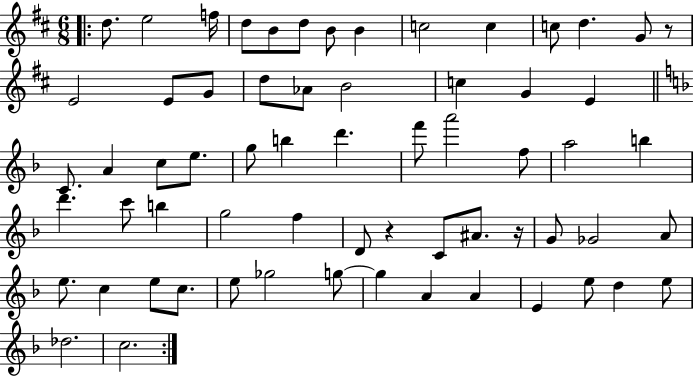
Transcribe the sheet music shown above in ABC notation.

X:1
T:
M:6/8
L:1/8
K:D
|: d3/2 e4 =f/2 | d B d B B2 | =c4 =c2 | =c d3 G z |
E4 E G | d _A B4 | =c2 G2 E2 ||
K:F
C3/2 A2 c e3/2 | g =b2 d'3 | f' a'4 f | a4 =b2 |
d'3 c' =b2 | g4 f2 | D z2 C ^A3/2 z/2 | G _G4 A |
e3/2 c2 e c3/2 | e _g4 =g- | g2 A2 A2 | E2 e d2 e |
_d6 | c6 :|